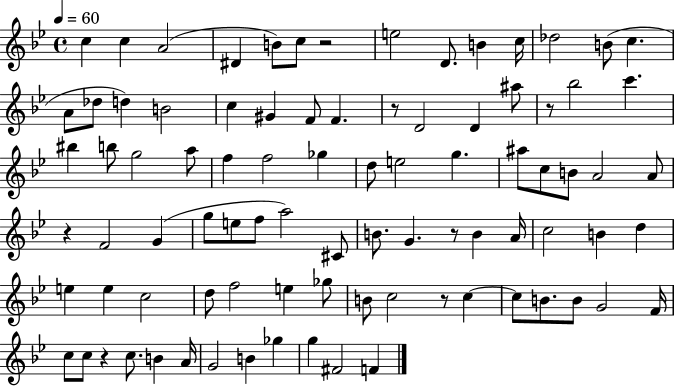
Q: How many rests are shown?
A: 7